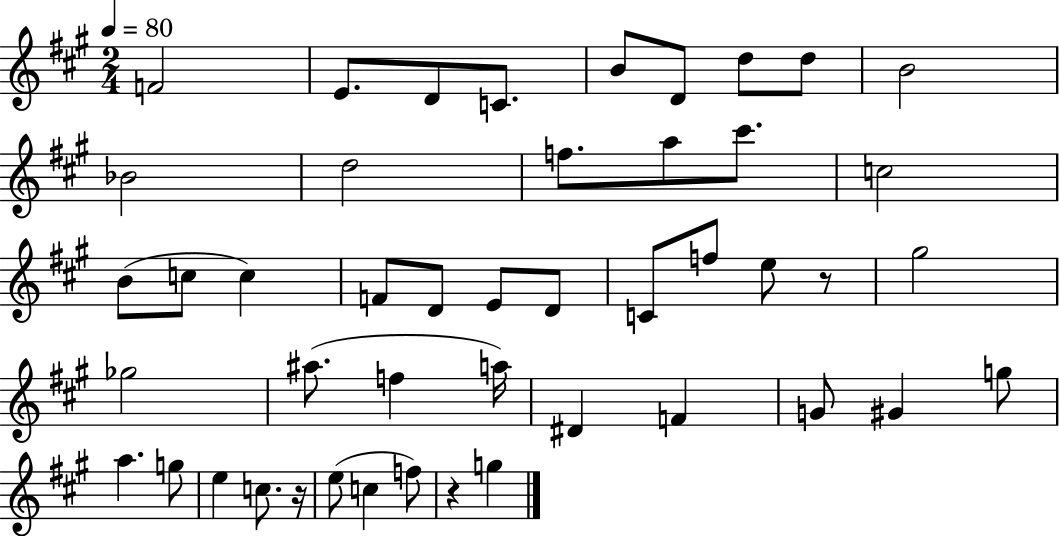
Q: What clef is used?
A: treble